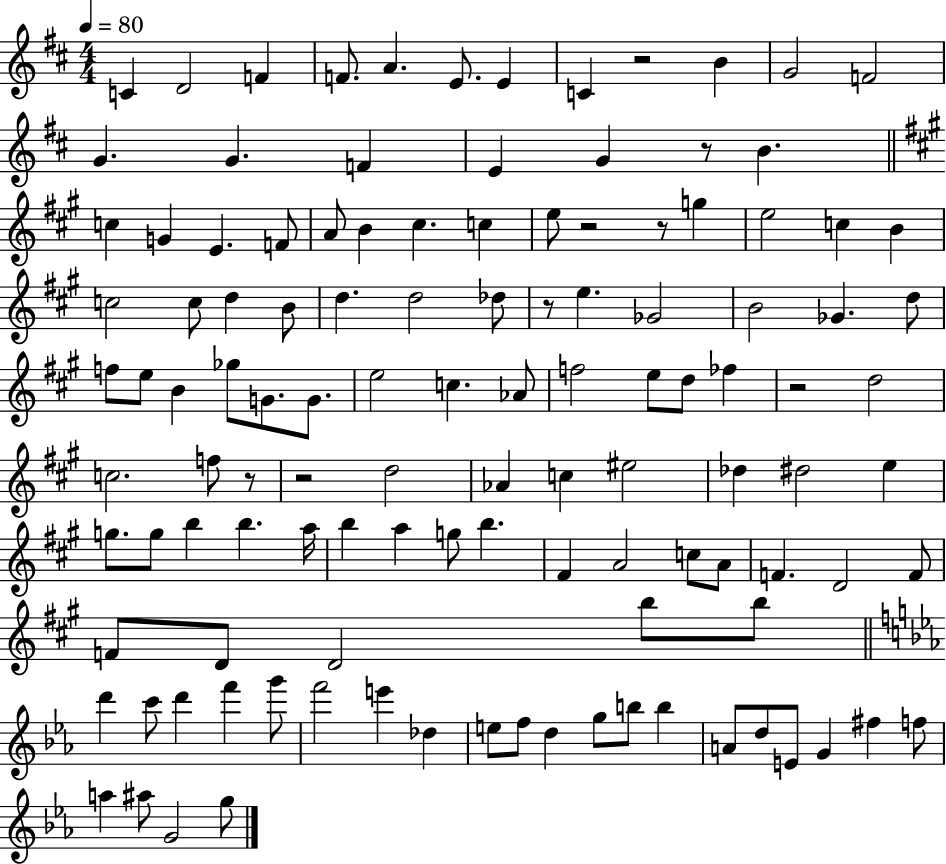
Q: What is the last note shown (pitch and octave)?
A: G5